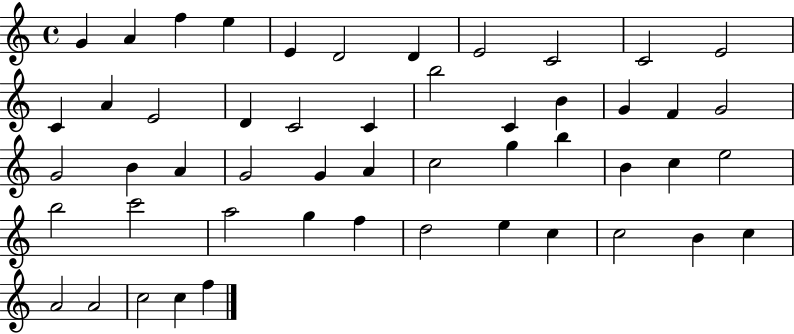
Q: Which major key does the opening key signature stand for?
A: C major